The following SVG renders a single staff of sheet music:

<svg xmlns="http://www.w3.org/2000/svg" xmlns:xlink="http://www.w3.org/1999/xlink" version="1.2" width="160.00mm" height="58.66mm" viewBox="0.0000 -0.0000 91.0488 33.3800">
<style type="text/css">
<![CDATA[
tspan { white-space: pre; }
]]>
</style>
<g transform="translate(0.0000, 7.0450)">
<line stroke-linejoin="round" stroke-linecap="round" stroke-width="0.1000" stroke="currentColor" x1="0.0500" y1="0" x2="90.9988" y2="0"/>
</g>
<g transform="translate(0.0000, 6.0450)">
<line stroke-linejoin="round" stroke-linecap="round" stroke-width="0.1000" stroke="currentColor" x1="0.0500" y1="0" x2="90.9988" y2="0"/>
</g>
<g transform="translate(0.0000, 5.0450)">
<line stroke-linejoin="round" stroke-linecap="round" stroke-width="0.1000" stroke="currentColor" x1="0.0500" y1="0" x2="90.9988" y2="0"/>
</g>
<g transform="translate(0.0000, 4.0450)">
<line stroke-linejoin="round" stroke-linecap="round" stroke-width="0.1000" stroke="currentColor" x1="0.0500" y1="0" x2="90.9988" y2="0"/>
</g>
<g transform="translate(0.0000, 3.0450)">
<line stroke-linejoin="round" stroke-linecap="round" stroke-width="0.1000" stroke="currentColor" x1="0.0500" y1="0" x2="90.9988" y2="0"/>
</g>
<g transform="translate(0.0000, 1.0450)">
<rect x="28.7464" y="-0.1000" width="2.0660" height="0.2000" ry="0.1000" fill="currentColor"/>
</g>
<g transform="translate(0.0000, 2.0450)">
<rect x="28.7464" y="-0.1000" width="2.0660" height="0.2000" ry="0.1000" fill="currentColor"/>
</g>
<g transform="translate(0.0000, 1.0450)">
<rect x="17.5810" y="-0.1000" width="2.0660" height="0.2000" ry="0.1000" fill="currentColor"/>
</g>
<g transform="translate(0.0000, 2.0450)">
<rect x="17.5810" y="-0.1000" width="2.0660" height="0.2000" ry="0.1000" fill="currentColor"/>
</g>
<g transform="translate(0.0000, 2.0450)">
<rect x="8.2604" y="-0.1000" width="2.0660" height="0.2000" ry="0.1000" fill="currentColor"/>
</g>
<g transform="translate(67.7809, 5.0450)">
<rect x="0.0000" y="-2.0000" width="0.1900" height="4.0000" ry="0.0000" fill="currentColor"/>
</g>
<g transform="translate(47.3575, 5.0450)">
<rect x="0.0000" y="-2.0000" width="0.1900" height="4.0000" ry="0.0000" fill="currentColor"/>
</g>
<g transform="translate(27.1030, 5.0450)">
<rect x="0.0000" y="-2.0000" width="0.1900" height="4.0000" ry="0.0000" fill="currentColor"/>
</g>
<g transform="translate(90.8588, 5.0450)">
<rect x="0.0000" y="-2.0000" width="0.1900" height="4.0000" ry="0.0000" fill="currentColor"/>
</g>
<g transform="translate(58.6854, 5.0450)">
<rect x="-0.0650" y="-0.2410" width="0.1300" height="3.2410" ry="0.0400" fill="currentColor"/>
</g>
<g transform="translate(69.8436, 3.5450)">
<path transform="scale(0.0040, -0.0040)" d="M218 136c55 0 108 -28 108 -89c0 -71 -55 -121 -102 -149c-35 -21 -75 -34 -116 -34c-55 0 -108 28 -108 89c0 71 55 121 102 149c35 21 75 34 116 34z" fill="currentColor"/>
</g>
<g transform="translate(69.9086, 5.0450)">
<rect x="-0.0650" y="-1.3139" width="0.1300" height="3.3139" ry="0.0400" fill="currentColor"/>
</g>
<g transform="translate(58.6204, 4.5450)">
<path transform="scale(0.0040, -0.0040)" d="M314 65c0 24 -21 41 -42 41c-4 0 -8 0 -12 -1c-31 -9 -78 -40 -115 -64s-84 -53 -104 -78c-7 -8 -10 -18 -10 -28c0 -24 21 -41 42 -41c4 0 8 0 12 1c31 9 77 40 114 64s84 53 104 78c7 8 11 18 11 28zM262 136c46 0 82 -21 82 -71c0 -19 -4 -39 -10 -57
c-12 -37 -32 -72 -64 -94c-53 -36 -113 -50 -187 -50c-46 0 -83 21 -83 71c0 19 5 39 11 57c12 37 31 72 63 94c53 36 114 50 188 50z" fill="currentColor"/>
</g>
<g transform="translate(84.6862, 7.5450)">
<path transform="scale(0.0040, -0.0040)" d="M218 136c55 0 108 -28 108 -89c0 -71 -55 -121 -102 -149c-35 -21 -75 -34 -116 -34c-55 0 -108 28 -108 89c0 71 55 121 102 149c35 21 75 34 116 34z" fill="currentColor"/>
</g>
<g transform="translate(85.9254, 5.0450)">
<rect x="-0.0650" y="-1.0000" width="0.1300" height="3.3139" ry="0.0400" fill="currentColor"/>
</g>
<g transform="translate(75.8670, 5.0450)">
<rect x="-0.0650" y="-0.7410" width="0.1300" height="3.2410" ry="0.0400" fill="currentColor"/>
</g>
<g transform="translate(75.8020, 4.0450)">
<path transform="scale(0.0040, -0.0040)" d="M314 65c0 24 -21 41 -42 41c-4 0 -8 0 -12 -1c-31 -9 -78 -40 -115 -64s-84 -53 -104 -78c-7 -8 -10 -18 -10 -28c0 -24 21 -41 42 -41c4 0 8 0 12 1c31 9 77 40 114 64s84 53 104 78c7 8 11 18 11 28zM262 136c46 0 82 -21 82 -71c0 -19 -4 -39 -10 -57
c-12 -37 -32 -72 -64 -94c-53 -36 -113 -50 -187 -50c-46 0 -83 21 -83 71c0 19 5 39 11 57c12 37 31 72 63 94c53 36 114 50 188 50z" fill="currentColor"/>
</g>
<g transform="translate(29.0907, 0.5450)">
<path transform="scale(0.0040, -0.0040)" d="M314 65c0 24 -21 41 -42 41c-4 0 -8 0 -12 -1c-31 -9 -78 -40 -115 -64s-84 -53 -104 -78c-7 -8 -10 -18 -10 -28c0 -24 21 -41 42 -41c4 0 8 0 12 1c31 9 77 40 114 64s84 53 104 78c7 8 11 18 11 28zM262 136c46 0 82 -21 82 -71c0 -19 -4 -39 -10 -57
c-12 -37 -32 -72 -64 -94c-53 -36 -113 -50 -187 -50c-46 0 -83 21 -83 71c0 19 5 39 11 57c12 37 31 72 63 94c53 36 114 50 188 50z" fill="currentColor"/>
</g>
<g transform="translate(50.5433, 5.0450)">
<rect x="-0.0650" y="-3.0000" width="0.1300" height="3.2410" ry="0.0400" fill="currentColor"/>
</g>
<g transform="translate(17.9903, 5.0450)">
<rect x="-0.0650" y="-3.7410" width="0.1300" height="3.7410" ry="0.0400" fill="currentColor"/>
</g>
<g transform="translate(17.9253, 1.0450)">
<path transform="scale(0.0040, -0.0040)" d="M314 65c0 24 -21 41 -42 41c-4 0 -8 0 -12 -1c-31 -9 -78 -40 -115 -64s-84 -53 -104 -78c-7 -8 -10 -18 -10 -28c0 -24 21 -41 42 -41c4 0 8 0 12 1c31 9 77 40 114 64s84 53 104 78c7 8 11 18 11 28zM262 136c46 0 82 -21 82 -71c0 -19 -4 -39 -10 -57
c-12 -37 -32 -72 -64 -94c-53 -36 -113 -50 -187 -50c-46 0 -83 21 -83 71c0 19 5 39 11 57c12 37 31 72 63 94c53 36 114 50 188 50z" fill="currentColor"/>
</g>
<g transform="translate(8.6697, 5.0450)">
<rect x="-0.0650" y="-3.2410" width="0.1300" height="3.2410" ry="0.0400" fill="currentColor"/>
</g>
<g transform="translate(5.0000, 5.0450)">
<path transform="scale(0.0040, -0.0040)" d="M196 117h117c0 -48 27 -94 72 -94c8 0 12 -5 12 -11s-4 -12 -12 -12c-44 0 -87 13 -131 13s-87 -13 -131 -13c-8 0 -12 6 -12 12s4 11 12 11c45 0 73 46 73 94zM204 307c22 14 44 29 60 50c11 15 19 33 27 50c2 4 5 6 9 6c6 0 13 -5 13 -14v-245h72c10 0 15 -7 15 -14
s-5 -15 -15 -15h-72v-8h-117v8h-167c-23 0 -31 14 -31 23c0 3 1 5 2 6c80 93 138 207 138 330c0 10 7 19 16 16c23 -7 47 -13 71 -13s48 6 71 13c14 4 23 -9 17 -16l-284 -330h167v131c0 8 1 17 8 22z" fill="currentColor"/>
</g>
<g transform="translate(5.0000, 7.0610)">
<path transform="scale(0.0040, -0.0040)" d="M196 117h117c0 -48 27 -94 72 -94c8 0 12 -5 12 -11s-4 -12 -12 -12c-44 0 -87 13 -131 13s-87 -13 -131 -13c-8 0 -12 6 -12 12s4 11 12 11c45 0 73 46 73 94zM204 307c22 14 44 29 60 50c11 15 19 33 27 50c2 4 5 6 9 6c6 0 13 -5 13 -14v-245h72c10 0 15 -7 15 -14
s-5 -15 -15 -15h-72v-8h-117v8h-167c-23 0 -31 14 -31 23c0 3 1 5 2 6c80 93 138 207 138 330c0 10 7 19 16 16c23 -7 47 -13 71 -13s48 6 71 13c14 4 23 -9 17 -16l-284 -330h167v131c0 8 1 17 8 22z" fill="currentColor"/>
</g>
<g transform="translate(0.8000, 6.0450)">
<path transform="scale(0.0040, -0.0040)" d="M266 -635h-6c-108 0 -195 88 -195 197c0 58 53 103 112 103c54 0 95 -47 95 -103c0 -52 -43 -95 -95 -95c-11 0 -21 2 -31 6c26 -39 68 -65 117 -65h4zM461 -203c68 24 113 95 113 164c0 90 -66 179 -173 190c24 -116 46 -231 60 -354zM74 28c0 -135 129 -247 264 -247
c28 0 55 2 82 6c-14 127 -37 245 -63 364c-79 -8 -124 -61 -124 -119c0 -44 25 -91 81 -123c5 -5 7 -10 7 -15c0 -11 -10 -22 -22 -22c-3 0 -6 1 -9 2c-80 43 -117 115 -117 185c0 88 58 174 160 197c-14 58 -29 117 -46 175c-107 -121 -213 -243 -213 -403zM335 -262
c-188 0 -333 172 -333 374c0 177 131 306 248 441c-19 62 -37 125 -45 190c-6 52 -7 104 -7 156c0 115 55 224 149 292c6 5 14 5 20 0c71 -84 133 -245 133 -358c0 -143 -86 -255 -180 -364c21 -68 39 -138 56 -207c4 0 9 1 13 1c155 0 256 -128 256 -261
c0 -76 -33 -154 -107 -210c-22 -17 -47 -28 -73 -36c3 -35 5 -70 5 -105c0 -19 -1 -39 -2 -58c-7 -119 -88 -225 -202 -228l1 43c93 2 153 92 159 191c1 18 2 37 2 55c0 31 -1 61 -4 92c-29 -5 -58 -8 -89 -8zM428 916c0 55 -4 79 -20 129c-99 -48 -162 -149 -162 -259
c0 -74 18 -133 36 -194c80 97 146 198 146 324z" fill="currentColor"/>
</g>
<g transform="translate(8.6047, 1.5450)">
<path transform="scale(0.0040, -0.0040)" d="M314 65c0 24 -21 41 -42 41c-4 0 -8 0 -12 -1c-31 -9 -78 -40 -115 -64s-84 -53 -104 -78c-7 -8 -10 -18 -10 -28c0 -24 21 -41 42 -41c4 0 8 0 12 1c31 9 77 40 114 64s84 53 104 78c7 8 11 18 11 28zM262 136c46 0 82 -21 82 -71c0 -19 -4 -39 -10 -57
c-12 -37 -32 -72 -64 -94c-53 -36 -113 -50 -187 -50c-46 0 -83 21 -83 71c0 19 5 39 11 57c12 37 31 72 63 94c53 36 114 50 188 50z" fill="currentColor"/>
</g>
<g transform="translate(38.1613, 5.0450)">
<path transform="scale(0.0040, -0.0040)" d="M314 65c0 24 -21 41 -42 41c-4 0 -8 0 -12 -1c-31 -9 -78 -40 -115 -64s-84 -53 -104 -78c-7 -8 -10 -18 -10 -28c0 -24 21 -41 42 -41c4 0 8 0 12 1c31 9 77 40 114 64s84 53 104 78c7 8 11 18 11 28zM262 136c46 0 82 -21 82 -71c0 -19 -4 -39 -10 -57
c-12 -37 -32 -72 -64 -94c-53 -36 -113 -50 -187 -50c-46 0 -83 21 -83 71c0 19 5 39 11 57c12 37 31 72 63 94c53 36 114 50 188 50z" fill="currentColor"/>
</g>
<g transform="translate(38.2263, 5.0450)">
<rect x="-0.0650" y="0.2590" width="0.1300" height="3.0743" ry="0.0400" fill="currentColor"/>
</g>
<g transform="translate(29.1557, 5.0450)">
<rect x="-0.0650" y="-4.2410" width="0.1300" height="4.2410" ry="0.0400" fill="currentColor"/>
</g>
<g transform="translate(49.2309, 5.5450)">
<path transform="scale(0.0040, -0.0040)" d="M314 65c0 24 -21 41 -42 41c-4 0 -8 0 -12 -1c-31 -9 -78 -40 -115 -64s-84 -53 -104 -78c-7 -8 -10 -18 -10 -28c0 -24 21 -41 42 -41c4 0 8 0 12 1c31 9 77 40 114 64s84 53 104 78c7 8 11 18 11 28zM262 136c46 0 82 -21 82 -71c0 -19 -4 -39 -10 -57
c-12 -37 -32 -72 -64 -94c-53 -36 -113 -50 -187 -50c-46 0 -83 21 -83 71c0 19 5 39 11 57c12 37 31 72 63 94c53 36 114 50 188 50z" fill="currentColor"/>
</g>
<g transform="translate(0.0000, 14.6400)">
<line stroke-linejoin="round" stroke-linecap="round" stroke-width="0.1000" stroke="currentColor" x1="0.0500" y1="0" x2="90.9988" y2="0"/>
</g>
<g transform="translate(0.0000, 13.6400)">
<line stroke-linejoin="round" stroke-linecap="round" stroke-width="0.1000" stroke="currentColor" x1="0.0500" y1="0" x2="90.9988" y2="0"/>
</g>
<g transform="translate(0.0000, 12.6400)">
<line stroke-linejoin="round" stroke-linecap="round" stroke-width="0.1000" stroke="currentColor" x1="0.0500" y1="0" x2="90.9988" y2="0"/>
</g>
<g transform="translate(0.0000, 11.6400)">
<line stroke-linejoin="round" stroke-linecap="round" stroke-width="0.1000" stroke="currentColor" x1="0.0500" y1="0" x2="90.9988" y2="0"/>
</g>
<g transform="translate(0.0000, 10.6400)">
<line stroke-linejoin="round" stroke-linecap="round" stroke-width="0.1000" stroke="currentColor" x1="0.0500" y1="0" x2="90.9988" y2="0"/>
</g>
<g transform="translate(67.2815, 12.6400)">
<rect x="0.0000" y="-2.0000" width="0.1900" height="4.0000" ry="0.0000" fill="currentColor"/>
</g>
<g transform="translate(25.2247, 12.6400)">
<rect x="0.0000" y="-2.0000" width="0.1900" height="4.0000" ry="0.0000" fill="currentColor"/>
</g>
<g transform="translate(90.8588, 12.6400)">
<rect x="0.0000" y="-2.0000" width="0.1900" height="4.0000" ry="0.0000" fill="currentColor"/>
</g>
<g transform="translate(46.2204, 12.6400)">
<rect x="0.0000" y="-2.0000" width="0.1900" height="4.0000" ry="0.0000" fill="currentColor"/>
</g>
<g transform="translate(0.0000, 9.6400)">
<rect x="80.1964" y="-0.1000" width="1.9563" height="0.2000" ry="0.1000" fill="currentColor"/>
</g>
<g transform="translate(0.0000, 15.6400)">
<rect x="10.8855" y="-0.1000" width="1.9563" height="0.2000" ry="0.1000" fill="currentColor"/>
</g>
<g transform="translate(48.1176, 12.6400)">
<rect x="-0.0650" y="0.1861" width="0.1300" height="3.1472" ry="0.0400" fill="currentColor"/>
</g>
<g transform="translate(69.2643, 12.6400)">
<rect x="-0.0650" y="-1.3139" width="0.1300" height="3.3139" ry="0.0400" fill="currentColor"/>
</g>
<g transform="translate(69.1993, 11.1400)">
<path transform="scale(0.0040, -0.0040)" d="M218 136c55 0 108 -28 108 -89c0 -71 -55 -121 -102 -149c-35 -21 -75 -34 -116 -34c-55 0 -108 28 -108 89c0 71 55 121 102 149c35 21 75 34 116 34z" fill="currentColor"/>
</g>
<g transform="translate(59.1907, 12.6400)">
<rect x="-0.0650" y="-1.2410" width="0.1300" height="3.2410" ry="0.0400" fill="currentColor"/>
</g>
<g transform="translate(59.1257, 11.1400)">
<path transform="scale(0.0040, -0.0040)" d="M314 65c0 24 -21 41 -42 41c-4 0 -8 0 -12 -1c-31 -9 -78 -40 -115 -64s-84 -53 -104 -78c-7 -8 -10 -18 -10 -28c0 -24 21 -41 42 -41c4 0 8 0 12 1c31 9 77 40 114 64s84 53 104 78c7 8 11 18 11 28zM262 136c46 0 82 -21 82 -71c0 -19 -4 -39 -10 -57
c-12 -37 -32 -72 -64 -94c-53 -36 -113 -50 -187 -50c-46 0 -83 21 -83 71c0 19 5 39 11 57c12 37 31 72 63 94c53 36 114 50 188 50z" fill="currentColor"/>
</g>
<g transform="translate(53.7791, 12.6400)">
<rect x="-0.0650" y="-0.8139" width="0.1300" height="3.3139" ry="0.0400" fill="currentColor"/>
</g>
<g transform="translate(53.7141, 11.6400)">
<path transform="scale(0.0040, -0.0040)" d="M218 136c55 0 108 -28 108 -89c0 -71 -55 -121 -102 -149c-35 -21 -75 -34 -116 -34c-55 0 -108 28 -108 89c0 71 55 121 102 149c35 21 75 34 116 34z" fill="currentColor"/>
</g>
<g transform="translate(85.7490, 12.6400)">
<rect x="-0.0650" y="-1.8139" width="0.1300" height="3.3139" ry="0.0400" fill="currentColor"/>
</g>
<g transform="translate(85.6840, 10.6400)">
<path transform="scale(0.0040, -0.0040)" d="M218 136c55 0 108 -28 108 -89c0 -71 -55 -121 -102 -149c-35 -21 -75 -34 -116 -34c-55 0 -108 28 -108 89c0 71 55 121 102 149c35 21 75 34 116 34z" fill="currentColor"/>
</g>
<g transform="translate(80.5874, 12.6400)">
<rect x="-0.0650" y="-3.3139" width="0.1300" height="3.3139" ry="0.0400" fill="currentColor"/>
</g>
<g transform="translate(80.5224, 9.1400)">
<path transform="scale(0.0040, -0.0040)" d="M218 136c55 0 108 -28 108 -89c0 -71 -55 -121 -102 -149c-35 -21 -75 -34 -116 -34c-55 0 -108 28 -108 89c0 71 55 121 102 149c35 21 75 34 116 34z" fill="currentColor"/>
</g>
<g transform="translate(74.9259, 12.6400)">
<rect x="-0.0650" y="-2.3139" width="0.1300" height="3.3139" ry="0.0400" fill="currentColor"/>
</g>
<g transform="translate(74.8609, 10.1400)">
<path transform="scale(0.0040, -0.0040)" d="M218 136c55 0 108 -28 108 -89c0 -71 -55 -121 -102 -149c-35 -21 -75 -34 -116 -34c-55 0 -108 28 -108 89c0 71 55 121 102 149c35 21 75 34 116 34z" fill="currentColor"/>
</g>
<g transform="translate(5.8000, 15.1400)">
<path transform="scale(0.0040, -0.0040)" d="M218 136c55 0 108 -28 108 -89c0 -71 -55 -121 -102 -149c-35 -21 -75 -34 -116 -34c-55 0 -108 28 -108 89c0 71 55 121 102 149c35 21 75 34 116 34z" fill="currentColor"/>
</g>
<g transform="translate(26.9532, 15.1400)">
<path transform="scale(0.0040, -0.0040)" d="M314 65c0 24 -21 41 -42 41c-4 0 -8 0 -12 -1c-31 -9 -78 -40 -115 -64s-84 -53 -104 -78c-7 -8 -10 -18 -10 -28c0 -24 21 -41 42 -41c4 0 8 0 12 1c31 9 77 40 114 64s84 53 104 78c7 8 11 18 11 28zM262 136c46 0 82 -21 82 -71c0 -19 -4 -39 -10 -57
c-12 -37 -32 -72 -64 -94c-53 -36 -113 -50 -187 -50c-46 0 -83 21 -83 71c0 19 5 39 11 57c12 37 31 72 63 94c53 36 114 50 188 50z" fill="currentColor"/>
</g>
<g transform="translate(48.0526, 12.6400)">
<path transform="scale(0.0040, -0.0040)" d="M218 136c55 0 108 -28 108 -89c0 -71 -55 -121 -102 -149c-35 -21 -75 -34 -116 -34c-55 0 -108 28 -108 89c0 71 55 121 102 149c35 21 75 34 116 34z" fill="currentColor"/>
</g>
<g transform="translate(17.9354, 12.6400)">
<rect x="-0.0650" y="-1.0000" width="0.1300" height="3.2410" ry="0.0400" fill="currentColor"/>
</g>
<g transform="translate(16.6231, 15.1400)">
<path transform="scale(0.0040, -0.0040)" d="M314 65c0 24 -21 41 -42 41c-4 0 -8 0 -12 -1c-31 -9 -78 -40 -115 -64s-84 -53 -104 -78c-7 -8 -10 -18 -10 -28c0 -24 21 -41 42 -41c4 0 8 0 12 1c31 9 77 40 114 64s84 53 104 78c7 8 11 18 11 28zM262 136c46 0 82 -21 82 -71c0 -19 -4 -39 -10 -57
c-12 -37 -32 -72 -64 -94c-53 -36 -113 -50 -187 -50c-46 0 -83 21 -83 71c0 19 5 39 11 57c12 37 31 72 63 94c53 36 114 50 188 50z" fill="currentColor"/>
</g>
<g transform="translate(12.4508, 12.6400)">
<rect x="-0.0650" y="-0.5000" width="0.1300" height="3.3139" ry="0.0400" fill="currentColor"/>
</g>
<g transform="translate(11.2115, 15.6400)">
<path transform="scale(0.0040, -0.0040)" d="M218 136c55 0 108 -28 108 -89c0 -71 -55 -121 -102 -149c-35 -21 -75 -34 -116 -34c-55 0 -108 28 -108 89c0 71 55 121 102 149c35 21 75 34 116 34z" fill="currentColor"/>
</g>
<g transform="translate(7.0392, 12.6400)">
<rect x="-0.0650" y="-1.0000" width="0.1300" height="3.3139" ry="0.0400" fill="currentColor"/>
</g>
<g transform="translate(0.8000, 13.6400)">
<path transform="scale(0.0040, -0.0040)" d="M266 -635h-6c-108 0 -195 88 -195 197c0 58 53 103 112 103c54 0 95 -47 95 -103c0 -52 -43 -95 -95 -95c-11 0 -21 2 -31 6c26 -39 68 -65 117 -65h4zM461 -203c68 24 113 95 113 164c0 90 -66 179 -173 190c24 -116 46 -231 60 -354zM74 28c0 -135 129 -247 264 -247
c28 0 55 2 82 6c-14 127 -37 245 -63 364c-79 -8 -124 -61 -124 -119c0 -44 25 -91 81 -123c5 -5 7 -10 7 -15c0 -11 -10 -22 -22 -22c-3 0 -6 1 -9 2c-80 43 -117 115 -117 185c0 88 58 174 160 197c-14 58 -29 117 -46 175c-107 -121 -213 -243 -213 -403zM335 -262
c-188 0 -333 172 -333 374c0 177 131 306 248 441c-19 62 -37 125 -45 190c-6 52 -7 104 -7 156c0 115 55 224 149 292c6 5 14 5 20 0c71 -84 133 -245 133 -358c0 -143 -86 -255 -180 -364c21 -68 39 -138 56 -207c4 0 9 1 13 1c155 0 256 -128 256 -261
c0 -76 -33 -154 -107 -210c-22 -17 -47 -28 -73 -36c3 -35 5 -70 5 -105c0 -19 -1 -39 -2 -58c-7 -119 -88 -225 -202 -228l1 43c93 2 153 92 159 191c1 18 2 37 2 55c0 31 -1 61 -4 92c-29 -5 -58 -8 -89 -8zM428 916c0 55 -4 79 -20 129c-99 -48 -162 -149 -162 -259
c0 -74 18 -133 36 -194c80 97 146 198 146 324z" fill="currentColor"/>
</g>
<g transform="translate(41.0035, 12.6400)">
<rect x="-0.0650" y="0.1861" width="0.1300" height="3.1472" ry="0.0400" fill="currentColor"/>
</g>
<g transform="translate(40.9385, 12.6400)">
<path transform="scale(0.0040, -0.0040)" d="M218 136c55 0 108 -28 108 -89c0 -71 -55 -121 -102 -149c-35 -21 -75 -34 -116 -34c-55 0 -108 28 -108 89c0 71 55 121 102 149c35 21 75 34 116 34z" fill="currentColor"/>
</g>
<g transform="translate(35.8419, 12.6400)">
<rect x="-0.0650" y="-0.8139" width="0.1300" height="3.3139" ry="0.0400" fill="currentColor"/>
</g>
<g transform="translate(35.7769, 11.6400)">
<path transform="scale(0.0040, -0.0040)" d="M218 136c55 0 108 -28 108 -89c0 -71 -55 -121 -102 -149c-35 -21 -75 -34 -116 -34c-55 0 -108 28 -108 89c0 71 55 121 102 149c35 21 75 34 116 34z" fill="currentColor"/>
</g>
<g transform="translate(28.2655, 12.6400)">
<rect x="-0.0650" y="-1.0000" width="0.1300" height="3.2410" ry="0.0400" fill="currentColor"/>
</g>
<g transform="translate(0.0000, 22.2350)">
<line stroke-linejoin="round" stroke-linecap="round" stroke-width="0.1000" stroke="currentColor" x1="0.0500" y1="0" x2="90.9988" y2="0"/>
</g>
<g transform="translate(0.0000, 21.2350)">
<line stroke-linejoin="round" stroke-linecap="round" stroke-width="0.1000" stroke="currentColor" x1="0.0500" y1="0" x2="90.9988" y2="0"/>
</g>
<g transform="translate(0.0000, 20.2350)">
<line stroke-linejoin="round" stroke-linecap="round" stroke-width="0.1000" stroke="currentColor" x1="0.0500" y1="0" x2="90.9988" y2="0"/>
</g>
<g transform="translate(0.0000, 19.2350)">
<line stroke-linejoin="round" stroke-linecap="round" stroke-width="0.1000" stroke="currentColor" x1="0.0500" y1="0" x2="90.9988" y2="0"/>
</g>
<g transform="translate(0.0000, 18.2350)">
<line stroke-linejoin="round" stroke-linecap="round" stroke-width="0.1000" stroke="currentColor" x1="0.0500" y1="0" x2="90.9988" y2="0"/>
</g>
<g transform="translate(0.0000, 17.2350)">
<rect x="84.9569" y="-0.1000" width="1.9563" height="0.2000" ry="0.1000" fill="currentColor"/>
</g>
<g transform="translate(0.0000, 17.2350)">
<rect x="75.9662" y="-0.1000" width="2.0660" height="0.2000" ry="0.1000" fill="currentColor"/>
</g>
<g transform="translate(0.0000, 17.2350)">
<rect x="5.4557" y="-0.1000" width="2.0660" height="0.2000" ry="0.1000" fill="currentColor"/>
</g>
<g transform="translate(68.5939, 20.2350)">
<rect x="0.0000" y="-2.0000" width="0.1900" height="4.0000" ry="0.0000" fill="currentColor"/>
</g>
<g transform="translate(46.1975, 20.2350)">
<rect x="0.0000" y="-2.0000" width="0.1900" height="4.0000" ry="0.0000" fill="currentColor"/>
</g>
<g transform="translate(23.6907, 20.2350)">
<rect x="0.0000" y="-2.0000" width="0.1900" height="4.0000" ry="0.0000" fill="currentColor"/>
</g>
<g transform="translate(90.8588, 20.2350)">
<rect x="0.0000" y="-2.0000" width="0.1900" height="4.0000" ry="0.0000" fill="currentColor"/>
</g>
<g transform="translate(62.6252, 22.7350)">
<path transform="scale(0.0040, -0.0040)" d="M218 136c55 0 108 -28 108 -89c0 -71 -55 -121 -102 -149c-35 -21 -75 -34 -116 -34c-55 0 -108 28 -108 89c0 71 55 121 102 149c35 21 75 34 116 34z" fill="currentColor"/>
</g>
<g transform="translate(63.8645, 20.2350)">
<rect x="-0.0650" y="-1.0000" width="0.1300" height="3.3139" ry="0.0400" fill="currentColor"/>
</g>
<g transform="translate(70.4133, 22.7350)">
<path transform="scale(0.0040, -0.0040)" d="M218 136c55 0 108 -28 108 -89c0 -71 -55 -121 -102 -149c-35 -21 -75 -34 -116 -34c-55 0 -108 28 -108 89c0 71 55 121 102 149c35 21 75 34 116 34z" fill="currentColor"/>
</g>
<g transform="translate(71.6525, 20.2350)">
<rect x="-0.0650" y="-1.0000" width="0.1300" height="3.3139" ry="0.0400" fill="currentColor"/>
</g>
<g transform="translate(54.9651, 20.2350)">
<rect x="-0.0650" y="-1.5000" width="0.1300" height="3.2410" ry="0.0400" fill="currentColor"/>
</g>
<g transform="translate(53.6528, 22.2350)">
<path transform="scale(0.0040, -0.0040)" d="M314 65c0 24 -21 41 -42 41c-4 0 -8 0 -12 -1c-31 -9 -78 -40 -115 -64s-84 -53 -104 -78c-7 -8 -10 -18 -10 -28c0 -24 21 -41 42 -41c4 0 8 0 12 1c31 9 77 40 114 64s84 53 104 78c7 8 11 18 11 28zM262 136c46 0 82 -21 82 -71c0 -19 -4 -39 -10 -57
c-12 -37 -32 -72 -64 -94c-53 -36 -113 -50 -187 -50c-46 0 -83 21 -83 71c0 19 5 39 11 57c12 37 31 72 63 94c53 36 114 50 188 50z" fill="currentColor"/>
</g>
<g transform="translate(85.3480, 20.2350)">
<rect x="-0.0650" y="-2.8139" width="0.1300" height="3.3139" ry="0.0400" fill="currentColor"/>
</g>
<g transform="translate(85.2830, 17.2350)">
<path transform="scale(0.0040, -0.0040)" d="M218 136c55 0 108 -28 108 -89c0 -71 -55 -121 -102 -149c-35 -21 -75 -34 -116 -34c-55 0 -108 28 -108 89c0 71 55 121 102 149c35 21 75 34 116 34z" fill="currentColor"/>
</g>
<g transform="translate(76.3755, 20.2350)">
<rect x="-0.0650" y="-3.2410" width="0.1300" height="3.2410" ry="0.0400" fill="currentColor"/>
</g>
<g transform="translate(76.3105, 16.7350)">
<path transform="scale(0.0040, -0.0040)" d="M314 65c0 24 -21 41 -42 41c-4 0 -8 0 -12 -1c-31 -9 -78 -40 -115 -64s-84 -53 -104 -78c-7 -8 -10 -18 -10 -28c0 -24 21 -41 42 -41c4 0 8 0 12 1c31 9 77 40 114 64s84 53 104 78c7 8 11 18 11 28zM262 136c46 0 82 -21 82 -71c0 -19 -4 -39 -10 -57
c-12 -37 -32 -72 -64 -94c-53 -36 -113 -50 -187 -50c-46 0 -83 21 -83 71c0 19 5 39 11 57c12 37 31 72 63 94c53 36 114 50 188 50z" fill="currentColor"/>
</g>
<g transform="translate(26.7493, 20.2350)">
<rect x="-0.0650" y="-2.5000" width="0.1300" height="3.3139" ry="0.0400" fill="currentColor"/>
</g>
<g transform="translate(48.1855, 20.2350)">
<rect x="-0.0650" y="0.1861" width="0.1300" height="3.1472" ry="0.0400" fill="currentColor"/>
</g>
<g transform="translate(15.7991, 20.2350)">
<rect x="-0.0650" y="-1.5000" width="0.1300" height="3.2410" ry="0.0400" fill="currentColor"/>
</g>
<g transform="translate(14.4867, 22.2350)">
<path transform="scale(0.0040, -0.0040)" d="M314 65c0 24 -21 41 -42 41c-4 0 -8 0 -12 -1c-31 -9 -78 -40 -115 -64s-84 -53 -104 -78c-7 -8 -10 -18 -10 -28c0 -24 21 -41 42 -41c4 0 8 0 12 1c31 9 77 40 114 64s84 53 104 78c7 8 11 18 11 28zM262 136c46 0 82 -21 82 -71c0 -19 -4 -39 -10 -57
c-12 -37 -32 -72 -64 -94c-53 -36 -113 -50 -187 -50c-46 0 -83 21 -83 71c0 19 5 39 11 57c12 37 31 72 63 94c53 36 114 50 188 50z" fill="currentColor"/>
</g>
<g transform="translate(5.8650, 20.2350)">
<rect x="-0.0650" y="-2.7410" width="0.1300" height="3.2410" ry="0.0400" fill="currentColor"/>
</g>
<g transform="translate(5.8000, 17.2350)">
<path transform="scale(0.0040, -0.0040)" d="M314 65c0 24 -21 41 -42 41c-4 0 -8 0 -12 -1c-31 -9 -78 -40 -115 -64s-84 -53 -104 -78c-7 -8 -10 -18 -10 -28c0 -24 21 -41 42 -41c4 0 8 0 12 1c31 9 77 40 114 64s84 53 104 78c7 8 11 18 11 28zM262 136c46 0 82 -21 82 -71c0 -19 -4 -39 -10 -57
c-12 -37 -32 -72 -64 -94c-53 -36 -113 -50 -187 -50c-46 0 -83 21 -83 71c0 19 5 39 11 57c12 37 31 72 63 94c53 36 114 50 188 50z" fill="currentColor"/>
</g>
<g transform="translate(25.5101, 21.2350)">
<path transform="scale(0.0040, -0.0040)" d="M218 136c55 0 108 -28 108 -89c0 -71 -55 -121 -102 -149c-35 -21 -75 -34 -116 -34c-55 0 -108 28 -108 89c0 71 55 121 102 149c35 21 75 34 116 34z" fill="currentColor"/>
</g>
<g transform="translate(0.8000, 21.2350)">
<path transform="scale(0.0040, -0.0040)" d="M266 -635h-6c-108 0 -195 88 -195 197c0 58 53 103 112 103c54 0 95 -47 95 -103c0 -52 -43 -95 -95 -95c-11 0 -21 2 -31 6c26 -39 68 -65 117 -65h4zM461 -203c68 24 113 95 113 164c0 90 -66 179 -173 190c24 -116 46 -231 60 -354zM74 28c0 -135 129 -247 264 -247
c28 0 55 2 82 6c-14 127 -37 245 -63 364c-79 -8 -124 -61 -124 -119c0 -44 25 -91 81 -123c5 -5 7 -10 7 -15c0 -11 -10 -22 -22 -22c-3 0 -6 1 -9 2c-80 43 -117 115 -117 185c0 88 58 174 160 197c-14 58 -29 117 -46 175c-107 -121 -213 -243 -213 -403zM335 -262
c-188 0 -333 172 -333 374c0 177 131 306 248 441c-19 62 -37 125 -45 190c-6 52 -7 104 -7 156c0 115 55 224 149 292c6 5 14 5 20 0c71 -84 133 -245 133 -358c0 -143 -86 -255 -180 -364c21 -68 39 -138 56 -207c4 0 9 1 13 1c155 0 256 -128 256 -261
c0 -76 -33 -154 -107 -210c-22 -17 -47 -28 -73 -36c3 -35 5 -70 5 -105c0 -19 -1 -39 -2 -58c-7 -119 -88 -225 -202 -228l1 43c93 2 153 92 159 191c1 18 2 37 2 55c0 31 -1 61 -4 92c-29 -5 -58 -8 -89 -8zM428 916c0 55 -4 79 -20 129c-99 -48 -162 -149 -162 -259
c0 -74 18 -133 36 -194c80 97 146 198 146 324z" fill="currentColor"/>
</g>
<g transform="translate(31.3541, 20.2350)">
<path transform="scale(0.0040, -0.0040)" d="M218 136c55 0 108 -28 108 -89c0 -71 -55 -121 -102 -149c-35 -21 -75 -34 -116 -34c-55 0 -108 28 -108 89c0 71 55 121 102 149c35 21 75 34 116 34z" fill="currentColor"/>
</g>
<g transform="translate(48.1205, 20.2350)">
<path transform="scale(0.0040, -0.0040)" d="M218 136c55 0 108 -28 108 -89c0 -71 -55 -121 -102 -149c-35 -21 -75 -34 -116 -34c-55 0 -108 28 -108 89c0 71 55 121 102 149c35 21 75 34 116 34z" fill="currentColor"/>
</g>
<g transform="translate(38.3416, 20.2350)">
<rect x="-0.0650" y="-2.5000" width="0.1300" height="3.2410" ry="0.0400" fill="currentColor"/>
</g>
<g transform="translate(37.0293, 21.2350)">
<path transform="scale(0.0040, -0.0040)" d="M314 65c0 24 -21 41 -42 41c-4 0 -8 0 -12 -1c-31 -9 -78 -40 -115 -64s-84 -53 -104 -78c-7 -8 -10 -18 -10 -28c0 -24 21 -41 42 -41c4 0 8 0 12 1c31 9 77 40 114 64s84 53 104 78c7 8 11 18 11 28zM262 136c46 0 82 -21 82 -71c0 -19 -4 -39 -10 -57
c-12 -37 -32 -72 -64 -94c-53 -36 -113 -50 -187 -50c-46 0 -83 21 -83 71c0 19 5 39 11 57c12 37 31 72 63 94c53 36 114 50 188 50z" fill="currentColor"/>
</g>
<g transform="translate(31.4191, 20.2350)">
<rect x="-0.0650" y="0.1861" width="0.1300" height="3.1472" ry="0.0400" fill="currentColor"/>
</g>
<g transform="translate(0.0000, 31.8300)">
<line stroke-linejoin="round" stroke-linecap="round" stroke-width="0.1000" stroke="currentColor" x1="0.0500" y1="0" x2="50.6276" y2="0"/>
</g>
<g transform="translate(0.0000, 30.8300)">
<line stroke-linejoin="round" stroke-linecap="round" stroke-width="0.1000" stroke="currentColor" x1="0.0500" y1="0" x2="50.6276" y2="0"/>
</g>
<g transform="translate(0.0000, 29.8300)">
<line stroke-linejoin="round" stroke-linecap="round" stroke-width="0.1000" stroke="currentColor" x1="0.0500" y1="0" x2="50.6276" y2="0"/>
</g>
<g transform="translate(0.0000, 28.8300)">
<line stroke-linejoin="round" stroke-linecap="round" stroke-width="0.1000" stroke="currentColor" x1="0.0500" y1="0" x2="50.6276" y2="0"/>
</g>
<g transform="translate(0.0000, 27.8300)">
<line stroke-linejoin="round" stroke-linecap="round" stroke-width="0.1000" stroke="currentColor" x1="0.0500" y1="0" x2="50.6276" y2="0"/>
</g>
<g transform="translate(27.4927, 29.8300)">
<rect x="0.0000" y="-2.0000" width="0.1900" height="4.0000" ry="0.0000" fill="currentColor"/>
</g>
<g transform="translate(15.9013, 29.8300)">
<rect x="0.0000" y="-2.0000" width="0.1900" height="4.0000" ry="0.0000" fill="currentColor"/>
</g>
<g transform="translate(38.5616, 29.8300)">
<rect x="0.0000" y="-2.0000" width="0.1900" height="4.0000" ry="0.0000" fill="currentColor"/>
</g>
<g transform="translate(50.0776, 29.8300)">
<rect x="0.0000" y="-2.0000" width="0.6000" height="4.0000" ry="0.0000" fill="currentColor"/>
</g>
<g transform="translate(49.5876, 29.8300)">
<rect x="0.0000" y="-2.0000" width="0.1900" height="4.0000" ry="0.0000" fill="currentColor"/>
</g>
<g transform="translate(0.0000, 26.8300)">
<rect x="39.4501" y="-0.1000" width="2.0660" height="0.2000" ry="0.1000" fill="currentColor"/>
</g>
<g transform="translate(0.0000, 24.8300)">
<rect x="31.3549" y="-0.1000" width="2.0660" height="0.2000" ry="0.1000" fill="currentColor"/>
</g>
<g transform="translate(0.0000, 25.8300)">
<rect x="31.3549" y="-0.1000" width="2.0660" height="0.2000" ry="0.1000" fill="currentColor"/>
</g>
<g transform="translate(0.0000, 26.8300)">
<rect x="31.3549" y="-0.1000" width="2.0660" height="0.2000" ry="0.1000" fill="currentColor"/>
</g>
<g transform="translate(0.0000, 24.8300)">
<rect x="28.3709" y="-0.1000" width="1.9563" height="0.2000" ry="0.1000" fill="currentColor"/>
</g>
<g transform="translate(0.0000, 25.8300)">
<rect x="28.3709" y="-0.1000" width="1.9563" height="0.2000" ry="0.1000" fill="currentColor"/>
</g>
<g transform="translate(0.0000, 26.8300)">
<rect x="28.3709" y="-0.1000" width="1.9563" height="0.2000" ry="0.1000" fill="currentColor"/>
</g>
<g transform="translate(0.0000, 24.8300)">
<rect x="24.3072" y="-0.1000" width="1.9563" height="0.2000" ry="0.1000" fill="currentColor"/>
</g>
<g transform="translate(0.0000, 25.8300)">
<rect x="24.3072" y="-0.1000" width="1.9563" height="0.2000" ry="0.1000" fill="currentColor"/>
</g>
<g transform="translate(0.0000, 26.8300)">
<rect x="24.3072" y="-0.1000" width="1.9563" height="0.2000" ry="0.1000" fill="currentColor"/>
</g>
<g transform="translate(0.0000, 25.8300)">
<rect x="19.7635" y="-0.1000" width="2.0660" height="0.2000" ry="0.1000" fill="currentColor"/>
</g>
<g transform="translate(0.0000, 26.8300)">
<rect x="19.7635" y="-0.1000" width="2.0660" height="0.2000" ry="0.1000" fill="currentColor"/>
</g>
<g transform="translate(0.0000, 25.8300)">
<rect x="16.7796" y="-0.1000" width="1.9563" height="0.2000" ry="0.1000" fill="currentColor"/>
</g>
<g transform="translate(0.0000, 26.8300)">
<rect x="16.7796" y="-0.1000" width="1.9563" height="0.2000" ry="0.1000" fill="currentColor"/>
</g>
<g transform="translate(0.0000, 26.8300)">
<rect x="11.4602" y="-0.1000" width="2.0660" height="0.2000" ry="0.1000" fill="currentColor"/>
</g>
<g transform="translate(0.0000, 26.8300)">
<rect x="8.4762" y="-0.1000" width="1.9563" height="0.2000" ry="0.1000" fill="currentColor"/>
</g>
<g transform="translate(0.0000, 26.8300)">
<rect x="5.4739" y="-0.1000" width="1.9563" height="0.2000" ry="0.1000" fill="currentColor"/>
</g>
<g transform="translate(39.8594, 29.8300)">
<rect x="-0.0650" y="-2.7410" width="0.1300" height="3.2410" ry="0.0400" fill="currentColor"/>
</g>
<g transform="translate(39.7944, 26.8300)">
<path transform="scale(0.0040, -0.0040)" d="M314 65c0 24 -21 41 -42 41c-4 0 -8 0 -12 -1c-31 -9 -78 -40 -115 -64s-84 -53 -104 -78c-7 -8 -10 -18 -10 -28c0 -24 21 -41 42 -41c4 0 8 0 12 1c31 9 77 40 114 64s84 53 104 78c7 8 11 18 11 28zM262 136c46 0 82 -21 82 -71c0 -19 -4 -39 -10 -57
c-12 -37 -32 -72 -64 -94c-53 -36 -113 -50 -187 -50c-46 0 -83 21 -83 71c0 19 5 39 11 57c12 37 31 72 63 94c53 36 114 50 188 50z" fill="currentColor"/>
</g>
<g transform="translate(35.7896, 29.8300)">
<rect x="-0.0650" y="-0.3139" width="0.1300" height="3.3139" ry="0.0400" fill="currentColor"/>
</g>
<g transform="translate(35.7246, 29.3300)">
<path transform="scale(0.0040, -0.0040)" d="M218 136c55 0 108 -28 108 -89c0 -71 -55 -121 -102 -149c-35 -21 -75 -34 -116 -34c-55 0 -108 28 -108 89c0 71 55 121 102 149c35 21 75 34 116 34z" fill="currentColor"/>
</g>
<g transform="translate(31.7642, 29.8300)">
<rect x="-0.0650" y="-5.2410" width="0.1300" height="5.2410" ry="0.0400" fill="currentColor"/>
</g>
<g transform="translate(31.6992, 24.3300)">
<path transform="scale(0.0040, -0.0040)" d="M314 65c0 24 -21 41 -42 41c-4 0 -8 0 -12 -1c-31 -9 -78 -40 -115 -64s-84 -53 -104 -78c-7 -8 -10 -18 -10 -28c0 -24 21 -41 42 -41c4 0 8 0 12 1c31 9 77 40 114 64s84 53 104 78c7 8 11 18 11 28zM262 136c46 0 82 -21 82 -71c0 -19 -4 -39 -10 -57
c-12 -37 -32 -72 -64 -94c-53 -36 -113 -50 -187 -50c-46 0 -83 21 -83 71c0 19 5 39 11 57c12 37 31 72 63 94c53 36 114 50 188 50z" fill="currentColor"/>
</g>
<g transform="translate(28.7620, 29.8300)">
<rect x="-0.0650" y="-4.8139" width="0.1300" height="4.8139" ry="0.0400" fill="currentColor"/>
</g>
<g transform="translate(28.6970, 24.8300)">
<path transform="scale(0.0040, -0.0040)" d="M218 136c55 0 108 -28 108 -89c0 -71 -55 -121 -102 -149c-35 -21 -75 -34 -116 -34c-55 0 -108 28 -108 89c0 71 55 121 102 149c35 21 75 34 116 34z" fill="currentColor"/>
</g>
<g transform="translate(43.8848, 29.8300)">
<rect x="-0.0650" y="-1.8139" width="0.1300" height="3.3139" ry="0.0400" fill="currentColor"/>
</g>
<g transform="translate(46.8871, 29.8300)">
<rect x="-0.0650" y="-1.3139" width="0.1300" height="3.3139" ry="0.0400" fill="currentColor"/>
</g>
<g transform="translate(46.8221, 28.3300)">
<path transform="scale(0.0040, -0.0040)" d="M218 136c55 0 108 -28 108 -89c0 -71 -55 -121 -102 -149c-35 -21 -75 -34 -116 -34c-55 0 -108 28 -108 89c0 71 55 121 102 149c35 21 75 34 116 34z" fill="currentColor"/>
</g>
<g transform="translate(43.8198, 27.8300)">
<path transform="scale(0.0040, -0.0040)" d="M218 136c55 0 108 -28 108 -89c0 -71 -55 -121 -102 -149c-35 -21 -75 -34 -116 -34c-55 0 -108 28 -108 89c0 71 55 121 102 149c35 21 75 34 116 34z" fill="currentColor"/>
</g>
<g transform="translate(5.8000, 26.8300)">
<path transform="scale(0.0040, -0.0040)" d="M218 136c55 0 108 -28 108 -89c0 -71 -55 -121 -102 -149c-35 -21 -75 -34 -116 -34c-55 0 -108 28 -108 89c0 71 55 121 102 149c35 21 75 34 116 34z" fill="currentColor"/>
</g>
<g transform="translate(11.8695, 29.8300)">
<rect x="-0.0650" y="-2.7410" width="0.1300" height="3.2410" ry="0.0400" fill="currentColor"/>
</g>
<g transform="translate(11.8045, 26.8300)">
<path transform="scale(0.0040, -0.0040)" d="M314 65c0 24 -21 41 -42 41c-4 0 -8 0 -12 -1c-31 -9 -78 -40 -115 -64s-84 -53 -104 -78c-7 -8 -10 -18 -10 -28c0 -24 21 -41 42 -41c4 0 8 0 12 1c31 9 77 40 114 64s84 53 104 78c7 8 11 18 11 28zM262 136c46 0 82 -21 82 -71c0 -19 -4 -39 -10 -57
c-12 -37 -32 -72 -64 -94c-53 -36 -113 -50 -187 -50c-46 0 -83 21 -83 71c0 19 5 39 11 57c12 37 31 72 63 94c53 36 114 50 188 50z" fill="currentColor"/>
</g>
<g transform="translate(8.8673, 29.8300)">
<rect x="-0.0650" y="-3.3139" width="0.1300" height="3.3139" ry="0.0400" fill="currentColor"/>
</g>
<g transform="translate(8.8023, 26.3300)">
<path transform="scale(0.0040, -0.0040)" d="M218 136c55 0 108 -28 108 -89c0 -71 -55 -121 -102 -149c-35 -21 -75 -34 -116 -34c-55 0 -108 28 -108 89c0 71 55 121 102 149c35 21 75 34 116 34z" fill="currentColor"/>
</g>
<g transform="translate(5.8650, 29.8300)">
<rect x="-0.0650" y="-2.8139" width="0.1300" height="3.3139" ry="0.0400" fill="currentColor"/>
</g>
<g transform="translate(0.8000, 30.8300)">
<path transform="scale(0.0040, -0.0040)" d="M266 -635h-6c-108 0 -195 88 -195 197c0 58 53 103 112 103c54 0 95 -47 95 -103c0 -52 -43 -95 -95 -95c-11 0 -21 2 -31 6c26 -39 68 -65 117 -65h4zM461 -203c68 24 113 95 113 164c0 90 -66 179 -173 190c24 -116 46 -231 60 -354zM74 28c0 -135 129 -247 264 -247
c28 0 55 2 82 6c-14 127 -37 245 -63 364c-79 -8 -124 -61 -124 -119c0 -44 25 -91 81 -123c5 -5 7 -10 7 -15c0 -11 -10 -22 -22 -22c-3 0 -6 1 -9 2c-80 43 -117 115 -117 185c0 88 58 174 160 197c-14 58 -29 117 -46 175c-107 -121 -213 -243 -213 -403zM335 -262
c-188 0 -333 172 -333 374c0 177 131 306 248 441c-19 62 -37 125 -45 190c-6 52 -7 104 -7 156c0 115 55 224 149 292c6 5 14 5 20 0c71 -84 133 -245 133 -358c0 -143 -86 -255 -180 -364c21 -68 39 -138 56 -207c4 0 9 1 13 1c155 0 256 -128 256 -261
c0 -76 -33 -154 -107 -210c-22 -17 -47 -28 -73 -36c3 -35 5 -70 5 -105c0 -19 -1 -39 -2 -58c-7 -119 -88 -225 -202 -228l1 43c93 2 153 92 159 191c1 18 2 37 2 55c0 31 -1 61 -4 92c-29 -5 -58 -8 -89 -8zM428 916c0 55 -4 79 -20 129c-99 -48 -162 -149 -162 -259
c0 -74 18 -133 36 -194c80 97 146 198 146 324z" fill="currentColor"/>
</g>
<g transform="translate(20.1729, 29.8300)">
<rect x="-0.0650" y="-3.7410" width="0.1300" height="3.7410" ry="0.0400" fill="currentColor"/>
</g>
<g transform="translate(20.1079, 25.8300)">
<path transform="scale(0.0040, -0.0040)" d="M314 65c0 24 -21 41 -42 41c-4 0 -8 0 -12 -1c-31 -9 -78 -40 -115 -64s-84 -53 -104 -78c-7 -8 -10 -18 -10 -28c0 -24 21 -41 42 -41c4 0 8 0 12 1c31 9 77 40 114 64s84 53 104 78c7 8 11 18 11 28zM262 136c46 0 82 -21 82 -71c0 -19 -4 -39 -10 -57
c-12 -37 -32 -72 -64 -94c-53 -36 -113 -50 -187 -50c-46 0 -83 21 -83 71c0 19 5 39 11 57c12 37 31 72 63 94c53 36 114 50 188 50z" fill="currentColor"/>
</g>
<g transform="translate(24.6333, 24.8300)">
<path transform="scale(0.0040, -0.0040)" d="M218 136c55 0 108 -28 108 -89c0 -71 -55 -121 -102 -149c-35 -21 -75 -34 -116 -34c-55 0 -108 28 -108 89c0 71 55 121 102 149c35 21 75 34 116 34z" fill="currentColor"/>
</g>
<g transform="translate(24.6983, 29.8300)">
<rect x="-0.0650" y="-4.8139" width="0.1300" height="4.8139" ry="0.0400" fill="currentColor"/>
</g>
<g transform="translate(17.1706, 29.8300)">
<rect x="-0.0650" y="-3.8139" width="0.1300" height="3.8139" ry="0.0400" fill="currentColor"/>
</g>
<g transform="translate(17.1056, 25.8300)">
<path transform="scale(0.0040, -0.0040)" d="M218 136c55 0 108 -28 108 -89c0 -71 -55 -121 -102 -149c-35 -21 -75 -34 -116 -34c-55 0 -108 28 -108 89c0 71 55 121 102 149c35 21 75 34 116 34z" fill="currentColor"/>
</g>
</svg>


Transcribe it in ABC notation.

X:1
T:
M:4/4
L:1/8
K:C
b4 c'4 | d'4 B4 | A4 c4 | e2 d4 D2 |
D2 C2 D4 | D4 d2 B2 | B2 d2 e4 | e2 g2 b2 f2 |
a4 E4 | G2 B2 G4 | B2 E4 D2 | D2 b4 a2 |
a2 b2 a4 | c'2 c'4 e'2 | e'2 f'4 c2 | a4 f2 e2 |]